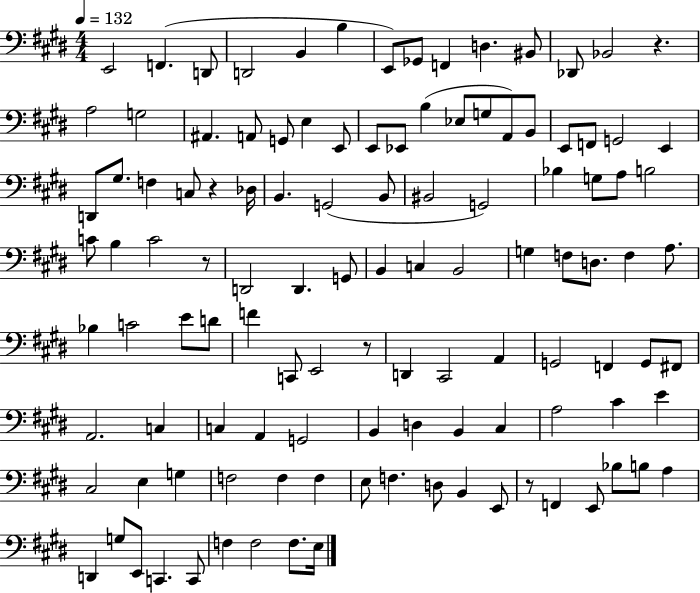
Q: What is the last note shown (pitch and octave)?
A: E3